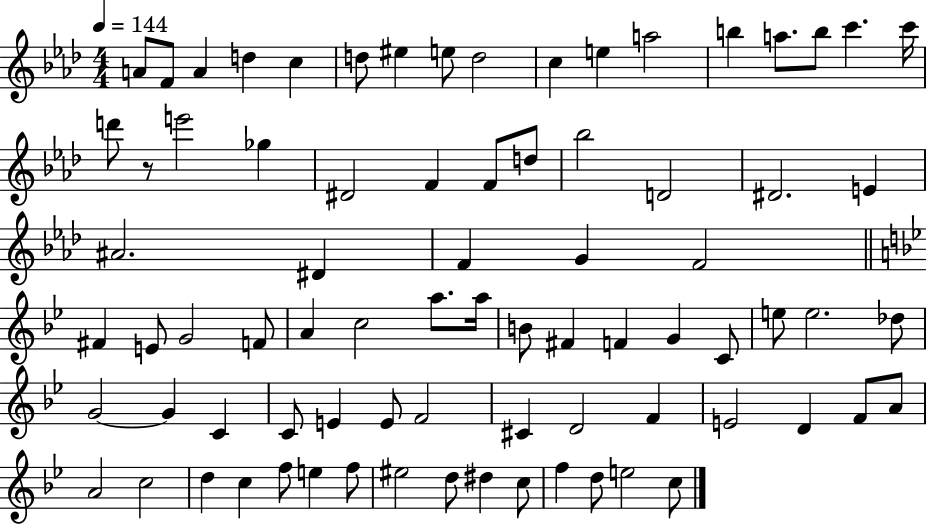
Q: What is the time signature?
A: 4/4